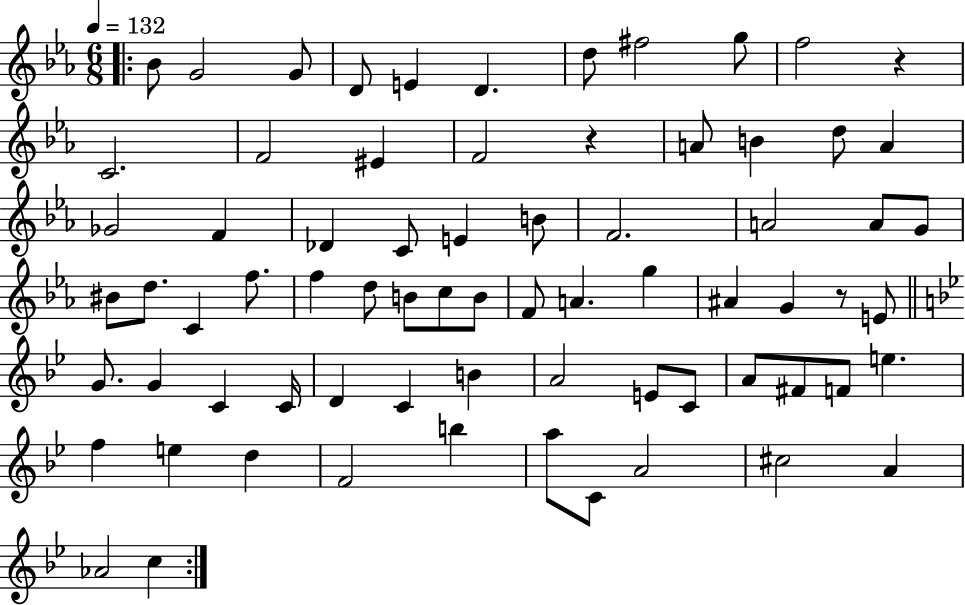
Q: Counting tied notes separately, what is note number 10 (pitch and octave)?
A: F5